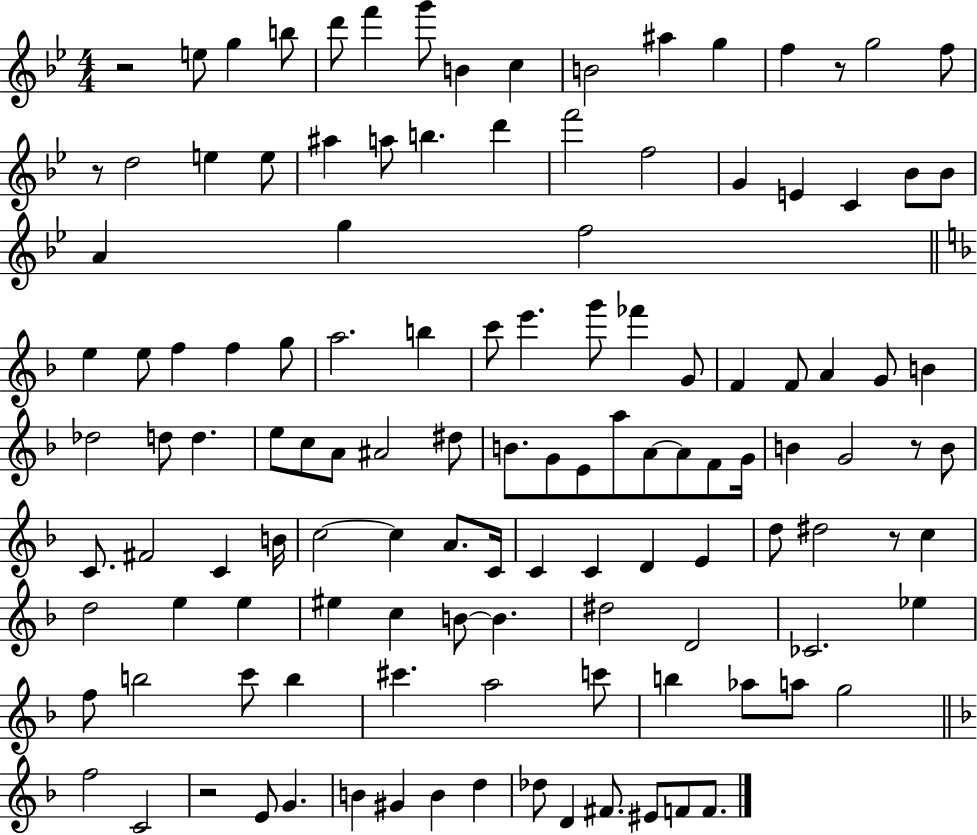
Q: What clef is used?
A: treble